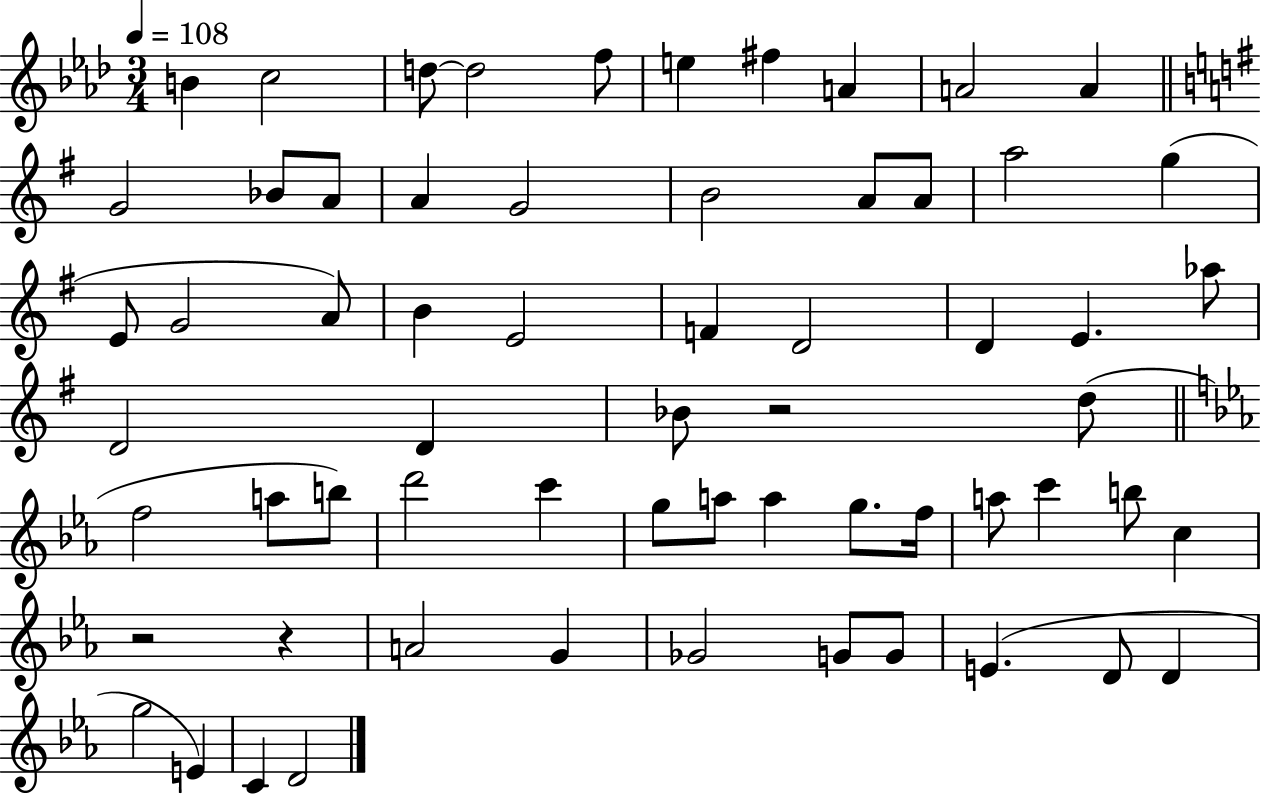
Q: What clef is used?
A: treble